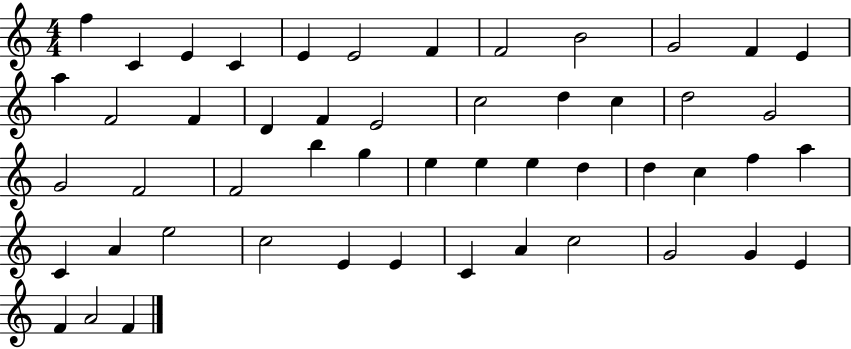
X:1
T:
M:4/4
L:1/8
K:C
f2 C2 E2 C2 | E2 E4 F2 | F4 B4 | G4 F2 E2 |
a2 F4 F2 | D2 F2 E4 | c4 d2 c2 | d4 G4 |
G4 F4 | F4 b2 g2 | e2 e2 e2 d2 | d2 c2 f2 a2 |
C2 A2 e4 | c4 E2 E2 | C2 A2 c4 | G4 G2 E2 |
F2 A4 F2 |]